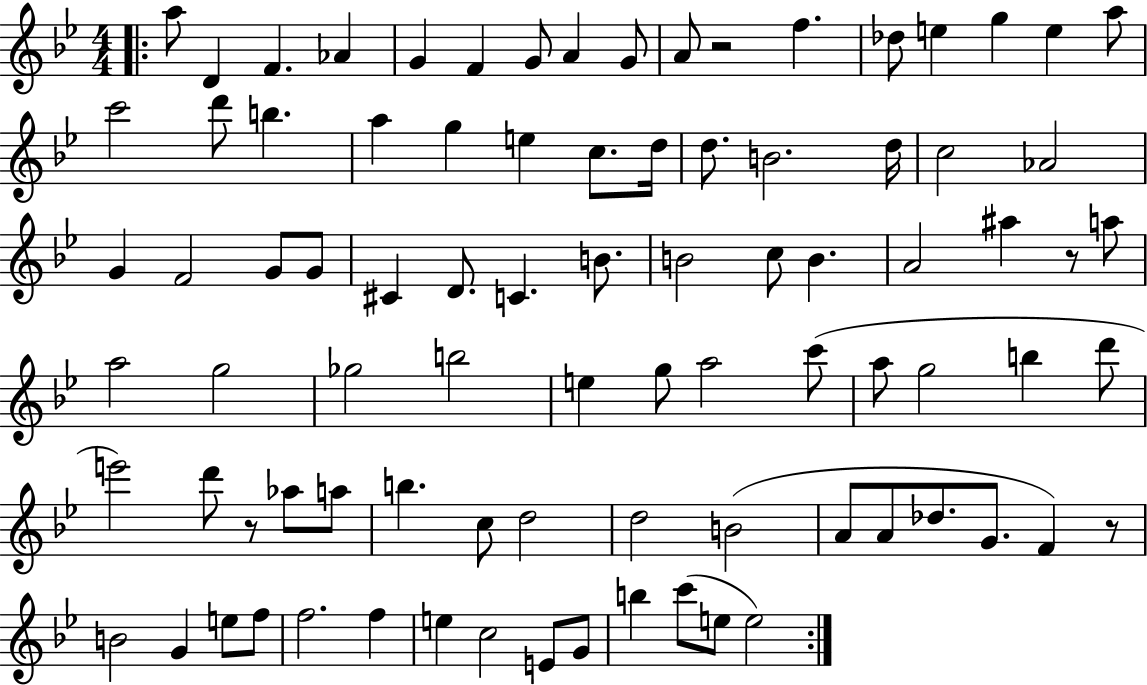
X:1
T:
M:4/4
L:1/8
K:Bb
|: a D2 F3 _A2 | G2 F2 G A2 G | A z4 f3 | _d =e2 g2 =e2 a |
c'4 d' =b3 | a2 g2 =e2 c3/2 d/2 | d3/2 =B6 d/2 | c4 _A4 |
G2 F4 G G | ^C2 D3/2 =C3 =B3/2 | =B4 c =B3 | A4 ^a2 z =a |
a4 g4 | _g4 =b4 | =e2 g a4 (c' | a g4 =b2 d' |
=e'4) d' z _a =a | =b3 c d4 | d4 (=B4 | A A _d3/2 G3/2 F2) z |
=B4 G2 =e f | f6 f2 | =e2 c4 =E G | =b2 (c' =e =e4) :|